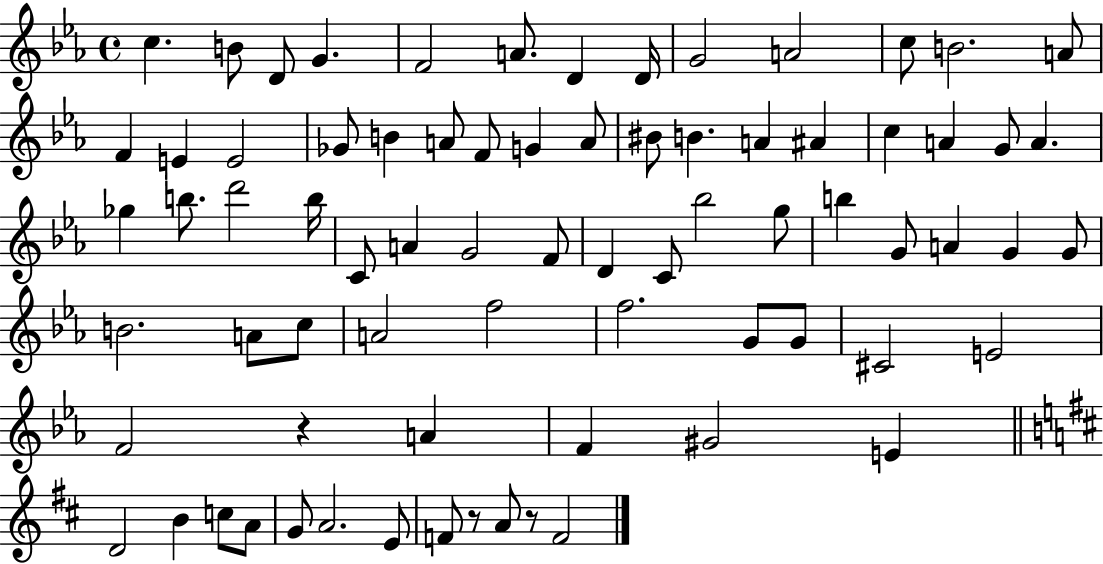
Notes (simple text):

C5/q. B4/e D4/e G4/q. F4/h A4/e. D4/q D4/s G4/h A4/h C5/e B4/h. A4/e F4/q E4/q E4/h Gb4/e B4/q A4/e F4/e G4/q A4/e B#4/e B4/q. A4/q A#4/q C5/q A4/q G4/e A4/q. Gb5/q B5/e. D6/h B5/s C4/e A4/q G4/h F4/e D4/q C4/e Bb5/h G5/e B5/q G4/e A4/q G4/q G4/e B4/h. A4/e C5/e A4/h F5/h F5/h. G4/e G4/e C#4/h E4/h F4/h R/q A4/q F4/q G#4/h E4/q D4/h B4/q C5/e A4/e G4/e A4/h. E4/e F4/e R/e A4/e R/e F4/h